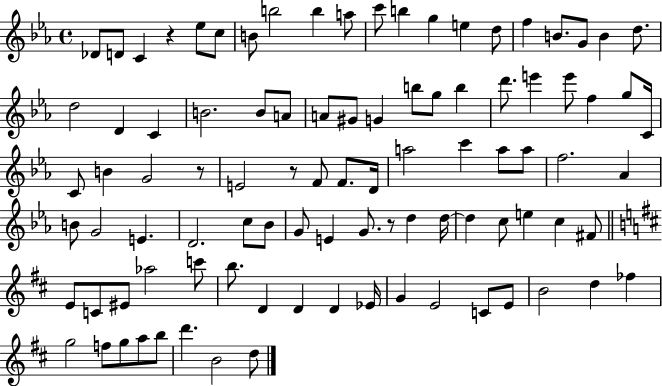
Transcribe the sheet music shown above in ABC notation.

X:1
T:
M:C
L:1/8
K:Eb
_D =D C2 z2 e c | =B =b4 =b2 =a | c' =b2 g2 =e2 d | f2 =B3/2 G =B2 d3/2 |
d4 D2 C2 | =B6 =B =A | =A ^G =G2 =b =g =b2 | d'3/2 =e'2 =e' f2 g C/2 |
C =B2 G4 z | =E4 z F F3/2 D/2 | =a4 c'2 =a =a | f6 A2 |
=B G4 =E3 | D6 c B | G =E2 G3/2 z d2 d/2- | d2 c =e2 c2 ^F ||
K:Bm
E =C ^E _a4 =c' | b3/2 D2 D2 D2 _E/2 | G2 E4 =C E | B4 d2 _f2 |
g4 =f g a b | d'3 B4 d |]